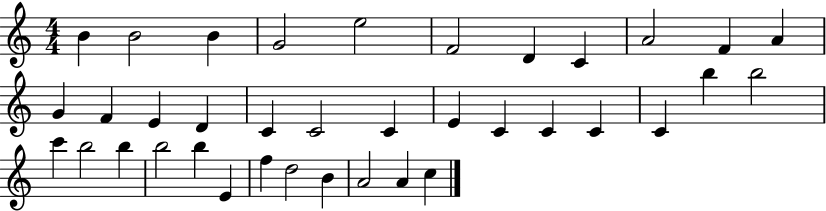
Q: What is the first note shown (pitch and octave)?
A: B4